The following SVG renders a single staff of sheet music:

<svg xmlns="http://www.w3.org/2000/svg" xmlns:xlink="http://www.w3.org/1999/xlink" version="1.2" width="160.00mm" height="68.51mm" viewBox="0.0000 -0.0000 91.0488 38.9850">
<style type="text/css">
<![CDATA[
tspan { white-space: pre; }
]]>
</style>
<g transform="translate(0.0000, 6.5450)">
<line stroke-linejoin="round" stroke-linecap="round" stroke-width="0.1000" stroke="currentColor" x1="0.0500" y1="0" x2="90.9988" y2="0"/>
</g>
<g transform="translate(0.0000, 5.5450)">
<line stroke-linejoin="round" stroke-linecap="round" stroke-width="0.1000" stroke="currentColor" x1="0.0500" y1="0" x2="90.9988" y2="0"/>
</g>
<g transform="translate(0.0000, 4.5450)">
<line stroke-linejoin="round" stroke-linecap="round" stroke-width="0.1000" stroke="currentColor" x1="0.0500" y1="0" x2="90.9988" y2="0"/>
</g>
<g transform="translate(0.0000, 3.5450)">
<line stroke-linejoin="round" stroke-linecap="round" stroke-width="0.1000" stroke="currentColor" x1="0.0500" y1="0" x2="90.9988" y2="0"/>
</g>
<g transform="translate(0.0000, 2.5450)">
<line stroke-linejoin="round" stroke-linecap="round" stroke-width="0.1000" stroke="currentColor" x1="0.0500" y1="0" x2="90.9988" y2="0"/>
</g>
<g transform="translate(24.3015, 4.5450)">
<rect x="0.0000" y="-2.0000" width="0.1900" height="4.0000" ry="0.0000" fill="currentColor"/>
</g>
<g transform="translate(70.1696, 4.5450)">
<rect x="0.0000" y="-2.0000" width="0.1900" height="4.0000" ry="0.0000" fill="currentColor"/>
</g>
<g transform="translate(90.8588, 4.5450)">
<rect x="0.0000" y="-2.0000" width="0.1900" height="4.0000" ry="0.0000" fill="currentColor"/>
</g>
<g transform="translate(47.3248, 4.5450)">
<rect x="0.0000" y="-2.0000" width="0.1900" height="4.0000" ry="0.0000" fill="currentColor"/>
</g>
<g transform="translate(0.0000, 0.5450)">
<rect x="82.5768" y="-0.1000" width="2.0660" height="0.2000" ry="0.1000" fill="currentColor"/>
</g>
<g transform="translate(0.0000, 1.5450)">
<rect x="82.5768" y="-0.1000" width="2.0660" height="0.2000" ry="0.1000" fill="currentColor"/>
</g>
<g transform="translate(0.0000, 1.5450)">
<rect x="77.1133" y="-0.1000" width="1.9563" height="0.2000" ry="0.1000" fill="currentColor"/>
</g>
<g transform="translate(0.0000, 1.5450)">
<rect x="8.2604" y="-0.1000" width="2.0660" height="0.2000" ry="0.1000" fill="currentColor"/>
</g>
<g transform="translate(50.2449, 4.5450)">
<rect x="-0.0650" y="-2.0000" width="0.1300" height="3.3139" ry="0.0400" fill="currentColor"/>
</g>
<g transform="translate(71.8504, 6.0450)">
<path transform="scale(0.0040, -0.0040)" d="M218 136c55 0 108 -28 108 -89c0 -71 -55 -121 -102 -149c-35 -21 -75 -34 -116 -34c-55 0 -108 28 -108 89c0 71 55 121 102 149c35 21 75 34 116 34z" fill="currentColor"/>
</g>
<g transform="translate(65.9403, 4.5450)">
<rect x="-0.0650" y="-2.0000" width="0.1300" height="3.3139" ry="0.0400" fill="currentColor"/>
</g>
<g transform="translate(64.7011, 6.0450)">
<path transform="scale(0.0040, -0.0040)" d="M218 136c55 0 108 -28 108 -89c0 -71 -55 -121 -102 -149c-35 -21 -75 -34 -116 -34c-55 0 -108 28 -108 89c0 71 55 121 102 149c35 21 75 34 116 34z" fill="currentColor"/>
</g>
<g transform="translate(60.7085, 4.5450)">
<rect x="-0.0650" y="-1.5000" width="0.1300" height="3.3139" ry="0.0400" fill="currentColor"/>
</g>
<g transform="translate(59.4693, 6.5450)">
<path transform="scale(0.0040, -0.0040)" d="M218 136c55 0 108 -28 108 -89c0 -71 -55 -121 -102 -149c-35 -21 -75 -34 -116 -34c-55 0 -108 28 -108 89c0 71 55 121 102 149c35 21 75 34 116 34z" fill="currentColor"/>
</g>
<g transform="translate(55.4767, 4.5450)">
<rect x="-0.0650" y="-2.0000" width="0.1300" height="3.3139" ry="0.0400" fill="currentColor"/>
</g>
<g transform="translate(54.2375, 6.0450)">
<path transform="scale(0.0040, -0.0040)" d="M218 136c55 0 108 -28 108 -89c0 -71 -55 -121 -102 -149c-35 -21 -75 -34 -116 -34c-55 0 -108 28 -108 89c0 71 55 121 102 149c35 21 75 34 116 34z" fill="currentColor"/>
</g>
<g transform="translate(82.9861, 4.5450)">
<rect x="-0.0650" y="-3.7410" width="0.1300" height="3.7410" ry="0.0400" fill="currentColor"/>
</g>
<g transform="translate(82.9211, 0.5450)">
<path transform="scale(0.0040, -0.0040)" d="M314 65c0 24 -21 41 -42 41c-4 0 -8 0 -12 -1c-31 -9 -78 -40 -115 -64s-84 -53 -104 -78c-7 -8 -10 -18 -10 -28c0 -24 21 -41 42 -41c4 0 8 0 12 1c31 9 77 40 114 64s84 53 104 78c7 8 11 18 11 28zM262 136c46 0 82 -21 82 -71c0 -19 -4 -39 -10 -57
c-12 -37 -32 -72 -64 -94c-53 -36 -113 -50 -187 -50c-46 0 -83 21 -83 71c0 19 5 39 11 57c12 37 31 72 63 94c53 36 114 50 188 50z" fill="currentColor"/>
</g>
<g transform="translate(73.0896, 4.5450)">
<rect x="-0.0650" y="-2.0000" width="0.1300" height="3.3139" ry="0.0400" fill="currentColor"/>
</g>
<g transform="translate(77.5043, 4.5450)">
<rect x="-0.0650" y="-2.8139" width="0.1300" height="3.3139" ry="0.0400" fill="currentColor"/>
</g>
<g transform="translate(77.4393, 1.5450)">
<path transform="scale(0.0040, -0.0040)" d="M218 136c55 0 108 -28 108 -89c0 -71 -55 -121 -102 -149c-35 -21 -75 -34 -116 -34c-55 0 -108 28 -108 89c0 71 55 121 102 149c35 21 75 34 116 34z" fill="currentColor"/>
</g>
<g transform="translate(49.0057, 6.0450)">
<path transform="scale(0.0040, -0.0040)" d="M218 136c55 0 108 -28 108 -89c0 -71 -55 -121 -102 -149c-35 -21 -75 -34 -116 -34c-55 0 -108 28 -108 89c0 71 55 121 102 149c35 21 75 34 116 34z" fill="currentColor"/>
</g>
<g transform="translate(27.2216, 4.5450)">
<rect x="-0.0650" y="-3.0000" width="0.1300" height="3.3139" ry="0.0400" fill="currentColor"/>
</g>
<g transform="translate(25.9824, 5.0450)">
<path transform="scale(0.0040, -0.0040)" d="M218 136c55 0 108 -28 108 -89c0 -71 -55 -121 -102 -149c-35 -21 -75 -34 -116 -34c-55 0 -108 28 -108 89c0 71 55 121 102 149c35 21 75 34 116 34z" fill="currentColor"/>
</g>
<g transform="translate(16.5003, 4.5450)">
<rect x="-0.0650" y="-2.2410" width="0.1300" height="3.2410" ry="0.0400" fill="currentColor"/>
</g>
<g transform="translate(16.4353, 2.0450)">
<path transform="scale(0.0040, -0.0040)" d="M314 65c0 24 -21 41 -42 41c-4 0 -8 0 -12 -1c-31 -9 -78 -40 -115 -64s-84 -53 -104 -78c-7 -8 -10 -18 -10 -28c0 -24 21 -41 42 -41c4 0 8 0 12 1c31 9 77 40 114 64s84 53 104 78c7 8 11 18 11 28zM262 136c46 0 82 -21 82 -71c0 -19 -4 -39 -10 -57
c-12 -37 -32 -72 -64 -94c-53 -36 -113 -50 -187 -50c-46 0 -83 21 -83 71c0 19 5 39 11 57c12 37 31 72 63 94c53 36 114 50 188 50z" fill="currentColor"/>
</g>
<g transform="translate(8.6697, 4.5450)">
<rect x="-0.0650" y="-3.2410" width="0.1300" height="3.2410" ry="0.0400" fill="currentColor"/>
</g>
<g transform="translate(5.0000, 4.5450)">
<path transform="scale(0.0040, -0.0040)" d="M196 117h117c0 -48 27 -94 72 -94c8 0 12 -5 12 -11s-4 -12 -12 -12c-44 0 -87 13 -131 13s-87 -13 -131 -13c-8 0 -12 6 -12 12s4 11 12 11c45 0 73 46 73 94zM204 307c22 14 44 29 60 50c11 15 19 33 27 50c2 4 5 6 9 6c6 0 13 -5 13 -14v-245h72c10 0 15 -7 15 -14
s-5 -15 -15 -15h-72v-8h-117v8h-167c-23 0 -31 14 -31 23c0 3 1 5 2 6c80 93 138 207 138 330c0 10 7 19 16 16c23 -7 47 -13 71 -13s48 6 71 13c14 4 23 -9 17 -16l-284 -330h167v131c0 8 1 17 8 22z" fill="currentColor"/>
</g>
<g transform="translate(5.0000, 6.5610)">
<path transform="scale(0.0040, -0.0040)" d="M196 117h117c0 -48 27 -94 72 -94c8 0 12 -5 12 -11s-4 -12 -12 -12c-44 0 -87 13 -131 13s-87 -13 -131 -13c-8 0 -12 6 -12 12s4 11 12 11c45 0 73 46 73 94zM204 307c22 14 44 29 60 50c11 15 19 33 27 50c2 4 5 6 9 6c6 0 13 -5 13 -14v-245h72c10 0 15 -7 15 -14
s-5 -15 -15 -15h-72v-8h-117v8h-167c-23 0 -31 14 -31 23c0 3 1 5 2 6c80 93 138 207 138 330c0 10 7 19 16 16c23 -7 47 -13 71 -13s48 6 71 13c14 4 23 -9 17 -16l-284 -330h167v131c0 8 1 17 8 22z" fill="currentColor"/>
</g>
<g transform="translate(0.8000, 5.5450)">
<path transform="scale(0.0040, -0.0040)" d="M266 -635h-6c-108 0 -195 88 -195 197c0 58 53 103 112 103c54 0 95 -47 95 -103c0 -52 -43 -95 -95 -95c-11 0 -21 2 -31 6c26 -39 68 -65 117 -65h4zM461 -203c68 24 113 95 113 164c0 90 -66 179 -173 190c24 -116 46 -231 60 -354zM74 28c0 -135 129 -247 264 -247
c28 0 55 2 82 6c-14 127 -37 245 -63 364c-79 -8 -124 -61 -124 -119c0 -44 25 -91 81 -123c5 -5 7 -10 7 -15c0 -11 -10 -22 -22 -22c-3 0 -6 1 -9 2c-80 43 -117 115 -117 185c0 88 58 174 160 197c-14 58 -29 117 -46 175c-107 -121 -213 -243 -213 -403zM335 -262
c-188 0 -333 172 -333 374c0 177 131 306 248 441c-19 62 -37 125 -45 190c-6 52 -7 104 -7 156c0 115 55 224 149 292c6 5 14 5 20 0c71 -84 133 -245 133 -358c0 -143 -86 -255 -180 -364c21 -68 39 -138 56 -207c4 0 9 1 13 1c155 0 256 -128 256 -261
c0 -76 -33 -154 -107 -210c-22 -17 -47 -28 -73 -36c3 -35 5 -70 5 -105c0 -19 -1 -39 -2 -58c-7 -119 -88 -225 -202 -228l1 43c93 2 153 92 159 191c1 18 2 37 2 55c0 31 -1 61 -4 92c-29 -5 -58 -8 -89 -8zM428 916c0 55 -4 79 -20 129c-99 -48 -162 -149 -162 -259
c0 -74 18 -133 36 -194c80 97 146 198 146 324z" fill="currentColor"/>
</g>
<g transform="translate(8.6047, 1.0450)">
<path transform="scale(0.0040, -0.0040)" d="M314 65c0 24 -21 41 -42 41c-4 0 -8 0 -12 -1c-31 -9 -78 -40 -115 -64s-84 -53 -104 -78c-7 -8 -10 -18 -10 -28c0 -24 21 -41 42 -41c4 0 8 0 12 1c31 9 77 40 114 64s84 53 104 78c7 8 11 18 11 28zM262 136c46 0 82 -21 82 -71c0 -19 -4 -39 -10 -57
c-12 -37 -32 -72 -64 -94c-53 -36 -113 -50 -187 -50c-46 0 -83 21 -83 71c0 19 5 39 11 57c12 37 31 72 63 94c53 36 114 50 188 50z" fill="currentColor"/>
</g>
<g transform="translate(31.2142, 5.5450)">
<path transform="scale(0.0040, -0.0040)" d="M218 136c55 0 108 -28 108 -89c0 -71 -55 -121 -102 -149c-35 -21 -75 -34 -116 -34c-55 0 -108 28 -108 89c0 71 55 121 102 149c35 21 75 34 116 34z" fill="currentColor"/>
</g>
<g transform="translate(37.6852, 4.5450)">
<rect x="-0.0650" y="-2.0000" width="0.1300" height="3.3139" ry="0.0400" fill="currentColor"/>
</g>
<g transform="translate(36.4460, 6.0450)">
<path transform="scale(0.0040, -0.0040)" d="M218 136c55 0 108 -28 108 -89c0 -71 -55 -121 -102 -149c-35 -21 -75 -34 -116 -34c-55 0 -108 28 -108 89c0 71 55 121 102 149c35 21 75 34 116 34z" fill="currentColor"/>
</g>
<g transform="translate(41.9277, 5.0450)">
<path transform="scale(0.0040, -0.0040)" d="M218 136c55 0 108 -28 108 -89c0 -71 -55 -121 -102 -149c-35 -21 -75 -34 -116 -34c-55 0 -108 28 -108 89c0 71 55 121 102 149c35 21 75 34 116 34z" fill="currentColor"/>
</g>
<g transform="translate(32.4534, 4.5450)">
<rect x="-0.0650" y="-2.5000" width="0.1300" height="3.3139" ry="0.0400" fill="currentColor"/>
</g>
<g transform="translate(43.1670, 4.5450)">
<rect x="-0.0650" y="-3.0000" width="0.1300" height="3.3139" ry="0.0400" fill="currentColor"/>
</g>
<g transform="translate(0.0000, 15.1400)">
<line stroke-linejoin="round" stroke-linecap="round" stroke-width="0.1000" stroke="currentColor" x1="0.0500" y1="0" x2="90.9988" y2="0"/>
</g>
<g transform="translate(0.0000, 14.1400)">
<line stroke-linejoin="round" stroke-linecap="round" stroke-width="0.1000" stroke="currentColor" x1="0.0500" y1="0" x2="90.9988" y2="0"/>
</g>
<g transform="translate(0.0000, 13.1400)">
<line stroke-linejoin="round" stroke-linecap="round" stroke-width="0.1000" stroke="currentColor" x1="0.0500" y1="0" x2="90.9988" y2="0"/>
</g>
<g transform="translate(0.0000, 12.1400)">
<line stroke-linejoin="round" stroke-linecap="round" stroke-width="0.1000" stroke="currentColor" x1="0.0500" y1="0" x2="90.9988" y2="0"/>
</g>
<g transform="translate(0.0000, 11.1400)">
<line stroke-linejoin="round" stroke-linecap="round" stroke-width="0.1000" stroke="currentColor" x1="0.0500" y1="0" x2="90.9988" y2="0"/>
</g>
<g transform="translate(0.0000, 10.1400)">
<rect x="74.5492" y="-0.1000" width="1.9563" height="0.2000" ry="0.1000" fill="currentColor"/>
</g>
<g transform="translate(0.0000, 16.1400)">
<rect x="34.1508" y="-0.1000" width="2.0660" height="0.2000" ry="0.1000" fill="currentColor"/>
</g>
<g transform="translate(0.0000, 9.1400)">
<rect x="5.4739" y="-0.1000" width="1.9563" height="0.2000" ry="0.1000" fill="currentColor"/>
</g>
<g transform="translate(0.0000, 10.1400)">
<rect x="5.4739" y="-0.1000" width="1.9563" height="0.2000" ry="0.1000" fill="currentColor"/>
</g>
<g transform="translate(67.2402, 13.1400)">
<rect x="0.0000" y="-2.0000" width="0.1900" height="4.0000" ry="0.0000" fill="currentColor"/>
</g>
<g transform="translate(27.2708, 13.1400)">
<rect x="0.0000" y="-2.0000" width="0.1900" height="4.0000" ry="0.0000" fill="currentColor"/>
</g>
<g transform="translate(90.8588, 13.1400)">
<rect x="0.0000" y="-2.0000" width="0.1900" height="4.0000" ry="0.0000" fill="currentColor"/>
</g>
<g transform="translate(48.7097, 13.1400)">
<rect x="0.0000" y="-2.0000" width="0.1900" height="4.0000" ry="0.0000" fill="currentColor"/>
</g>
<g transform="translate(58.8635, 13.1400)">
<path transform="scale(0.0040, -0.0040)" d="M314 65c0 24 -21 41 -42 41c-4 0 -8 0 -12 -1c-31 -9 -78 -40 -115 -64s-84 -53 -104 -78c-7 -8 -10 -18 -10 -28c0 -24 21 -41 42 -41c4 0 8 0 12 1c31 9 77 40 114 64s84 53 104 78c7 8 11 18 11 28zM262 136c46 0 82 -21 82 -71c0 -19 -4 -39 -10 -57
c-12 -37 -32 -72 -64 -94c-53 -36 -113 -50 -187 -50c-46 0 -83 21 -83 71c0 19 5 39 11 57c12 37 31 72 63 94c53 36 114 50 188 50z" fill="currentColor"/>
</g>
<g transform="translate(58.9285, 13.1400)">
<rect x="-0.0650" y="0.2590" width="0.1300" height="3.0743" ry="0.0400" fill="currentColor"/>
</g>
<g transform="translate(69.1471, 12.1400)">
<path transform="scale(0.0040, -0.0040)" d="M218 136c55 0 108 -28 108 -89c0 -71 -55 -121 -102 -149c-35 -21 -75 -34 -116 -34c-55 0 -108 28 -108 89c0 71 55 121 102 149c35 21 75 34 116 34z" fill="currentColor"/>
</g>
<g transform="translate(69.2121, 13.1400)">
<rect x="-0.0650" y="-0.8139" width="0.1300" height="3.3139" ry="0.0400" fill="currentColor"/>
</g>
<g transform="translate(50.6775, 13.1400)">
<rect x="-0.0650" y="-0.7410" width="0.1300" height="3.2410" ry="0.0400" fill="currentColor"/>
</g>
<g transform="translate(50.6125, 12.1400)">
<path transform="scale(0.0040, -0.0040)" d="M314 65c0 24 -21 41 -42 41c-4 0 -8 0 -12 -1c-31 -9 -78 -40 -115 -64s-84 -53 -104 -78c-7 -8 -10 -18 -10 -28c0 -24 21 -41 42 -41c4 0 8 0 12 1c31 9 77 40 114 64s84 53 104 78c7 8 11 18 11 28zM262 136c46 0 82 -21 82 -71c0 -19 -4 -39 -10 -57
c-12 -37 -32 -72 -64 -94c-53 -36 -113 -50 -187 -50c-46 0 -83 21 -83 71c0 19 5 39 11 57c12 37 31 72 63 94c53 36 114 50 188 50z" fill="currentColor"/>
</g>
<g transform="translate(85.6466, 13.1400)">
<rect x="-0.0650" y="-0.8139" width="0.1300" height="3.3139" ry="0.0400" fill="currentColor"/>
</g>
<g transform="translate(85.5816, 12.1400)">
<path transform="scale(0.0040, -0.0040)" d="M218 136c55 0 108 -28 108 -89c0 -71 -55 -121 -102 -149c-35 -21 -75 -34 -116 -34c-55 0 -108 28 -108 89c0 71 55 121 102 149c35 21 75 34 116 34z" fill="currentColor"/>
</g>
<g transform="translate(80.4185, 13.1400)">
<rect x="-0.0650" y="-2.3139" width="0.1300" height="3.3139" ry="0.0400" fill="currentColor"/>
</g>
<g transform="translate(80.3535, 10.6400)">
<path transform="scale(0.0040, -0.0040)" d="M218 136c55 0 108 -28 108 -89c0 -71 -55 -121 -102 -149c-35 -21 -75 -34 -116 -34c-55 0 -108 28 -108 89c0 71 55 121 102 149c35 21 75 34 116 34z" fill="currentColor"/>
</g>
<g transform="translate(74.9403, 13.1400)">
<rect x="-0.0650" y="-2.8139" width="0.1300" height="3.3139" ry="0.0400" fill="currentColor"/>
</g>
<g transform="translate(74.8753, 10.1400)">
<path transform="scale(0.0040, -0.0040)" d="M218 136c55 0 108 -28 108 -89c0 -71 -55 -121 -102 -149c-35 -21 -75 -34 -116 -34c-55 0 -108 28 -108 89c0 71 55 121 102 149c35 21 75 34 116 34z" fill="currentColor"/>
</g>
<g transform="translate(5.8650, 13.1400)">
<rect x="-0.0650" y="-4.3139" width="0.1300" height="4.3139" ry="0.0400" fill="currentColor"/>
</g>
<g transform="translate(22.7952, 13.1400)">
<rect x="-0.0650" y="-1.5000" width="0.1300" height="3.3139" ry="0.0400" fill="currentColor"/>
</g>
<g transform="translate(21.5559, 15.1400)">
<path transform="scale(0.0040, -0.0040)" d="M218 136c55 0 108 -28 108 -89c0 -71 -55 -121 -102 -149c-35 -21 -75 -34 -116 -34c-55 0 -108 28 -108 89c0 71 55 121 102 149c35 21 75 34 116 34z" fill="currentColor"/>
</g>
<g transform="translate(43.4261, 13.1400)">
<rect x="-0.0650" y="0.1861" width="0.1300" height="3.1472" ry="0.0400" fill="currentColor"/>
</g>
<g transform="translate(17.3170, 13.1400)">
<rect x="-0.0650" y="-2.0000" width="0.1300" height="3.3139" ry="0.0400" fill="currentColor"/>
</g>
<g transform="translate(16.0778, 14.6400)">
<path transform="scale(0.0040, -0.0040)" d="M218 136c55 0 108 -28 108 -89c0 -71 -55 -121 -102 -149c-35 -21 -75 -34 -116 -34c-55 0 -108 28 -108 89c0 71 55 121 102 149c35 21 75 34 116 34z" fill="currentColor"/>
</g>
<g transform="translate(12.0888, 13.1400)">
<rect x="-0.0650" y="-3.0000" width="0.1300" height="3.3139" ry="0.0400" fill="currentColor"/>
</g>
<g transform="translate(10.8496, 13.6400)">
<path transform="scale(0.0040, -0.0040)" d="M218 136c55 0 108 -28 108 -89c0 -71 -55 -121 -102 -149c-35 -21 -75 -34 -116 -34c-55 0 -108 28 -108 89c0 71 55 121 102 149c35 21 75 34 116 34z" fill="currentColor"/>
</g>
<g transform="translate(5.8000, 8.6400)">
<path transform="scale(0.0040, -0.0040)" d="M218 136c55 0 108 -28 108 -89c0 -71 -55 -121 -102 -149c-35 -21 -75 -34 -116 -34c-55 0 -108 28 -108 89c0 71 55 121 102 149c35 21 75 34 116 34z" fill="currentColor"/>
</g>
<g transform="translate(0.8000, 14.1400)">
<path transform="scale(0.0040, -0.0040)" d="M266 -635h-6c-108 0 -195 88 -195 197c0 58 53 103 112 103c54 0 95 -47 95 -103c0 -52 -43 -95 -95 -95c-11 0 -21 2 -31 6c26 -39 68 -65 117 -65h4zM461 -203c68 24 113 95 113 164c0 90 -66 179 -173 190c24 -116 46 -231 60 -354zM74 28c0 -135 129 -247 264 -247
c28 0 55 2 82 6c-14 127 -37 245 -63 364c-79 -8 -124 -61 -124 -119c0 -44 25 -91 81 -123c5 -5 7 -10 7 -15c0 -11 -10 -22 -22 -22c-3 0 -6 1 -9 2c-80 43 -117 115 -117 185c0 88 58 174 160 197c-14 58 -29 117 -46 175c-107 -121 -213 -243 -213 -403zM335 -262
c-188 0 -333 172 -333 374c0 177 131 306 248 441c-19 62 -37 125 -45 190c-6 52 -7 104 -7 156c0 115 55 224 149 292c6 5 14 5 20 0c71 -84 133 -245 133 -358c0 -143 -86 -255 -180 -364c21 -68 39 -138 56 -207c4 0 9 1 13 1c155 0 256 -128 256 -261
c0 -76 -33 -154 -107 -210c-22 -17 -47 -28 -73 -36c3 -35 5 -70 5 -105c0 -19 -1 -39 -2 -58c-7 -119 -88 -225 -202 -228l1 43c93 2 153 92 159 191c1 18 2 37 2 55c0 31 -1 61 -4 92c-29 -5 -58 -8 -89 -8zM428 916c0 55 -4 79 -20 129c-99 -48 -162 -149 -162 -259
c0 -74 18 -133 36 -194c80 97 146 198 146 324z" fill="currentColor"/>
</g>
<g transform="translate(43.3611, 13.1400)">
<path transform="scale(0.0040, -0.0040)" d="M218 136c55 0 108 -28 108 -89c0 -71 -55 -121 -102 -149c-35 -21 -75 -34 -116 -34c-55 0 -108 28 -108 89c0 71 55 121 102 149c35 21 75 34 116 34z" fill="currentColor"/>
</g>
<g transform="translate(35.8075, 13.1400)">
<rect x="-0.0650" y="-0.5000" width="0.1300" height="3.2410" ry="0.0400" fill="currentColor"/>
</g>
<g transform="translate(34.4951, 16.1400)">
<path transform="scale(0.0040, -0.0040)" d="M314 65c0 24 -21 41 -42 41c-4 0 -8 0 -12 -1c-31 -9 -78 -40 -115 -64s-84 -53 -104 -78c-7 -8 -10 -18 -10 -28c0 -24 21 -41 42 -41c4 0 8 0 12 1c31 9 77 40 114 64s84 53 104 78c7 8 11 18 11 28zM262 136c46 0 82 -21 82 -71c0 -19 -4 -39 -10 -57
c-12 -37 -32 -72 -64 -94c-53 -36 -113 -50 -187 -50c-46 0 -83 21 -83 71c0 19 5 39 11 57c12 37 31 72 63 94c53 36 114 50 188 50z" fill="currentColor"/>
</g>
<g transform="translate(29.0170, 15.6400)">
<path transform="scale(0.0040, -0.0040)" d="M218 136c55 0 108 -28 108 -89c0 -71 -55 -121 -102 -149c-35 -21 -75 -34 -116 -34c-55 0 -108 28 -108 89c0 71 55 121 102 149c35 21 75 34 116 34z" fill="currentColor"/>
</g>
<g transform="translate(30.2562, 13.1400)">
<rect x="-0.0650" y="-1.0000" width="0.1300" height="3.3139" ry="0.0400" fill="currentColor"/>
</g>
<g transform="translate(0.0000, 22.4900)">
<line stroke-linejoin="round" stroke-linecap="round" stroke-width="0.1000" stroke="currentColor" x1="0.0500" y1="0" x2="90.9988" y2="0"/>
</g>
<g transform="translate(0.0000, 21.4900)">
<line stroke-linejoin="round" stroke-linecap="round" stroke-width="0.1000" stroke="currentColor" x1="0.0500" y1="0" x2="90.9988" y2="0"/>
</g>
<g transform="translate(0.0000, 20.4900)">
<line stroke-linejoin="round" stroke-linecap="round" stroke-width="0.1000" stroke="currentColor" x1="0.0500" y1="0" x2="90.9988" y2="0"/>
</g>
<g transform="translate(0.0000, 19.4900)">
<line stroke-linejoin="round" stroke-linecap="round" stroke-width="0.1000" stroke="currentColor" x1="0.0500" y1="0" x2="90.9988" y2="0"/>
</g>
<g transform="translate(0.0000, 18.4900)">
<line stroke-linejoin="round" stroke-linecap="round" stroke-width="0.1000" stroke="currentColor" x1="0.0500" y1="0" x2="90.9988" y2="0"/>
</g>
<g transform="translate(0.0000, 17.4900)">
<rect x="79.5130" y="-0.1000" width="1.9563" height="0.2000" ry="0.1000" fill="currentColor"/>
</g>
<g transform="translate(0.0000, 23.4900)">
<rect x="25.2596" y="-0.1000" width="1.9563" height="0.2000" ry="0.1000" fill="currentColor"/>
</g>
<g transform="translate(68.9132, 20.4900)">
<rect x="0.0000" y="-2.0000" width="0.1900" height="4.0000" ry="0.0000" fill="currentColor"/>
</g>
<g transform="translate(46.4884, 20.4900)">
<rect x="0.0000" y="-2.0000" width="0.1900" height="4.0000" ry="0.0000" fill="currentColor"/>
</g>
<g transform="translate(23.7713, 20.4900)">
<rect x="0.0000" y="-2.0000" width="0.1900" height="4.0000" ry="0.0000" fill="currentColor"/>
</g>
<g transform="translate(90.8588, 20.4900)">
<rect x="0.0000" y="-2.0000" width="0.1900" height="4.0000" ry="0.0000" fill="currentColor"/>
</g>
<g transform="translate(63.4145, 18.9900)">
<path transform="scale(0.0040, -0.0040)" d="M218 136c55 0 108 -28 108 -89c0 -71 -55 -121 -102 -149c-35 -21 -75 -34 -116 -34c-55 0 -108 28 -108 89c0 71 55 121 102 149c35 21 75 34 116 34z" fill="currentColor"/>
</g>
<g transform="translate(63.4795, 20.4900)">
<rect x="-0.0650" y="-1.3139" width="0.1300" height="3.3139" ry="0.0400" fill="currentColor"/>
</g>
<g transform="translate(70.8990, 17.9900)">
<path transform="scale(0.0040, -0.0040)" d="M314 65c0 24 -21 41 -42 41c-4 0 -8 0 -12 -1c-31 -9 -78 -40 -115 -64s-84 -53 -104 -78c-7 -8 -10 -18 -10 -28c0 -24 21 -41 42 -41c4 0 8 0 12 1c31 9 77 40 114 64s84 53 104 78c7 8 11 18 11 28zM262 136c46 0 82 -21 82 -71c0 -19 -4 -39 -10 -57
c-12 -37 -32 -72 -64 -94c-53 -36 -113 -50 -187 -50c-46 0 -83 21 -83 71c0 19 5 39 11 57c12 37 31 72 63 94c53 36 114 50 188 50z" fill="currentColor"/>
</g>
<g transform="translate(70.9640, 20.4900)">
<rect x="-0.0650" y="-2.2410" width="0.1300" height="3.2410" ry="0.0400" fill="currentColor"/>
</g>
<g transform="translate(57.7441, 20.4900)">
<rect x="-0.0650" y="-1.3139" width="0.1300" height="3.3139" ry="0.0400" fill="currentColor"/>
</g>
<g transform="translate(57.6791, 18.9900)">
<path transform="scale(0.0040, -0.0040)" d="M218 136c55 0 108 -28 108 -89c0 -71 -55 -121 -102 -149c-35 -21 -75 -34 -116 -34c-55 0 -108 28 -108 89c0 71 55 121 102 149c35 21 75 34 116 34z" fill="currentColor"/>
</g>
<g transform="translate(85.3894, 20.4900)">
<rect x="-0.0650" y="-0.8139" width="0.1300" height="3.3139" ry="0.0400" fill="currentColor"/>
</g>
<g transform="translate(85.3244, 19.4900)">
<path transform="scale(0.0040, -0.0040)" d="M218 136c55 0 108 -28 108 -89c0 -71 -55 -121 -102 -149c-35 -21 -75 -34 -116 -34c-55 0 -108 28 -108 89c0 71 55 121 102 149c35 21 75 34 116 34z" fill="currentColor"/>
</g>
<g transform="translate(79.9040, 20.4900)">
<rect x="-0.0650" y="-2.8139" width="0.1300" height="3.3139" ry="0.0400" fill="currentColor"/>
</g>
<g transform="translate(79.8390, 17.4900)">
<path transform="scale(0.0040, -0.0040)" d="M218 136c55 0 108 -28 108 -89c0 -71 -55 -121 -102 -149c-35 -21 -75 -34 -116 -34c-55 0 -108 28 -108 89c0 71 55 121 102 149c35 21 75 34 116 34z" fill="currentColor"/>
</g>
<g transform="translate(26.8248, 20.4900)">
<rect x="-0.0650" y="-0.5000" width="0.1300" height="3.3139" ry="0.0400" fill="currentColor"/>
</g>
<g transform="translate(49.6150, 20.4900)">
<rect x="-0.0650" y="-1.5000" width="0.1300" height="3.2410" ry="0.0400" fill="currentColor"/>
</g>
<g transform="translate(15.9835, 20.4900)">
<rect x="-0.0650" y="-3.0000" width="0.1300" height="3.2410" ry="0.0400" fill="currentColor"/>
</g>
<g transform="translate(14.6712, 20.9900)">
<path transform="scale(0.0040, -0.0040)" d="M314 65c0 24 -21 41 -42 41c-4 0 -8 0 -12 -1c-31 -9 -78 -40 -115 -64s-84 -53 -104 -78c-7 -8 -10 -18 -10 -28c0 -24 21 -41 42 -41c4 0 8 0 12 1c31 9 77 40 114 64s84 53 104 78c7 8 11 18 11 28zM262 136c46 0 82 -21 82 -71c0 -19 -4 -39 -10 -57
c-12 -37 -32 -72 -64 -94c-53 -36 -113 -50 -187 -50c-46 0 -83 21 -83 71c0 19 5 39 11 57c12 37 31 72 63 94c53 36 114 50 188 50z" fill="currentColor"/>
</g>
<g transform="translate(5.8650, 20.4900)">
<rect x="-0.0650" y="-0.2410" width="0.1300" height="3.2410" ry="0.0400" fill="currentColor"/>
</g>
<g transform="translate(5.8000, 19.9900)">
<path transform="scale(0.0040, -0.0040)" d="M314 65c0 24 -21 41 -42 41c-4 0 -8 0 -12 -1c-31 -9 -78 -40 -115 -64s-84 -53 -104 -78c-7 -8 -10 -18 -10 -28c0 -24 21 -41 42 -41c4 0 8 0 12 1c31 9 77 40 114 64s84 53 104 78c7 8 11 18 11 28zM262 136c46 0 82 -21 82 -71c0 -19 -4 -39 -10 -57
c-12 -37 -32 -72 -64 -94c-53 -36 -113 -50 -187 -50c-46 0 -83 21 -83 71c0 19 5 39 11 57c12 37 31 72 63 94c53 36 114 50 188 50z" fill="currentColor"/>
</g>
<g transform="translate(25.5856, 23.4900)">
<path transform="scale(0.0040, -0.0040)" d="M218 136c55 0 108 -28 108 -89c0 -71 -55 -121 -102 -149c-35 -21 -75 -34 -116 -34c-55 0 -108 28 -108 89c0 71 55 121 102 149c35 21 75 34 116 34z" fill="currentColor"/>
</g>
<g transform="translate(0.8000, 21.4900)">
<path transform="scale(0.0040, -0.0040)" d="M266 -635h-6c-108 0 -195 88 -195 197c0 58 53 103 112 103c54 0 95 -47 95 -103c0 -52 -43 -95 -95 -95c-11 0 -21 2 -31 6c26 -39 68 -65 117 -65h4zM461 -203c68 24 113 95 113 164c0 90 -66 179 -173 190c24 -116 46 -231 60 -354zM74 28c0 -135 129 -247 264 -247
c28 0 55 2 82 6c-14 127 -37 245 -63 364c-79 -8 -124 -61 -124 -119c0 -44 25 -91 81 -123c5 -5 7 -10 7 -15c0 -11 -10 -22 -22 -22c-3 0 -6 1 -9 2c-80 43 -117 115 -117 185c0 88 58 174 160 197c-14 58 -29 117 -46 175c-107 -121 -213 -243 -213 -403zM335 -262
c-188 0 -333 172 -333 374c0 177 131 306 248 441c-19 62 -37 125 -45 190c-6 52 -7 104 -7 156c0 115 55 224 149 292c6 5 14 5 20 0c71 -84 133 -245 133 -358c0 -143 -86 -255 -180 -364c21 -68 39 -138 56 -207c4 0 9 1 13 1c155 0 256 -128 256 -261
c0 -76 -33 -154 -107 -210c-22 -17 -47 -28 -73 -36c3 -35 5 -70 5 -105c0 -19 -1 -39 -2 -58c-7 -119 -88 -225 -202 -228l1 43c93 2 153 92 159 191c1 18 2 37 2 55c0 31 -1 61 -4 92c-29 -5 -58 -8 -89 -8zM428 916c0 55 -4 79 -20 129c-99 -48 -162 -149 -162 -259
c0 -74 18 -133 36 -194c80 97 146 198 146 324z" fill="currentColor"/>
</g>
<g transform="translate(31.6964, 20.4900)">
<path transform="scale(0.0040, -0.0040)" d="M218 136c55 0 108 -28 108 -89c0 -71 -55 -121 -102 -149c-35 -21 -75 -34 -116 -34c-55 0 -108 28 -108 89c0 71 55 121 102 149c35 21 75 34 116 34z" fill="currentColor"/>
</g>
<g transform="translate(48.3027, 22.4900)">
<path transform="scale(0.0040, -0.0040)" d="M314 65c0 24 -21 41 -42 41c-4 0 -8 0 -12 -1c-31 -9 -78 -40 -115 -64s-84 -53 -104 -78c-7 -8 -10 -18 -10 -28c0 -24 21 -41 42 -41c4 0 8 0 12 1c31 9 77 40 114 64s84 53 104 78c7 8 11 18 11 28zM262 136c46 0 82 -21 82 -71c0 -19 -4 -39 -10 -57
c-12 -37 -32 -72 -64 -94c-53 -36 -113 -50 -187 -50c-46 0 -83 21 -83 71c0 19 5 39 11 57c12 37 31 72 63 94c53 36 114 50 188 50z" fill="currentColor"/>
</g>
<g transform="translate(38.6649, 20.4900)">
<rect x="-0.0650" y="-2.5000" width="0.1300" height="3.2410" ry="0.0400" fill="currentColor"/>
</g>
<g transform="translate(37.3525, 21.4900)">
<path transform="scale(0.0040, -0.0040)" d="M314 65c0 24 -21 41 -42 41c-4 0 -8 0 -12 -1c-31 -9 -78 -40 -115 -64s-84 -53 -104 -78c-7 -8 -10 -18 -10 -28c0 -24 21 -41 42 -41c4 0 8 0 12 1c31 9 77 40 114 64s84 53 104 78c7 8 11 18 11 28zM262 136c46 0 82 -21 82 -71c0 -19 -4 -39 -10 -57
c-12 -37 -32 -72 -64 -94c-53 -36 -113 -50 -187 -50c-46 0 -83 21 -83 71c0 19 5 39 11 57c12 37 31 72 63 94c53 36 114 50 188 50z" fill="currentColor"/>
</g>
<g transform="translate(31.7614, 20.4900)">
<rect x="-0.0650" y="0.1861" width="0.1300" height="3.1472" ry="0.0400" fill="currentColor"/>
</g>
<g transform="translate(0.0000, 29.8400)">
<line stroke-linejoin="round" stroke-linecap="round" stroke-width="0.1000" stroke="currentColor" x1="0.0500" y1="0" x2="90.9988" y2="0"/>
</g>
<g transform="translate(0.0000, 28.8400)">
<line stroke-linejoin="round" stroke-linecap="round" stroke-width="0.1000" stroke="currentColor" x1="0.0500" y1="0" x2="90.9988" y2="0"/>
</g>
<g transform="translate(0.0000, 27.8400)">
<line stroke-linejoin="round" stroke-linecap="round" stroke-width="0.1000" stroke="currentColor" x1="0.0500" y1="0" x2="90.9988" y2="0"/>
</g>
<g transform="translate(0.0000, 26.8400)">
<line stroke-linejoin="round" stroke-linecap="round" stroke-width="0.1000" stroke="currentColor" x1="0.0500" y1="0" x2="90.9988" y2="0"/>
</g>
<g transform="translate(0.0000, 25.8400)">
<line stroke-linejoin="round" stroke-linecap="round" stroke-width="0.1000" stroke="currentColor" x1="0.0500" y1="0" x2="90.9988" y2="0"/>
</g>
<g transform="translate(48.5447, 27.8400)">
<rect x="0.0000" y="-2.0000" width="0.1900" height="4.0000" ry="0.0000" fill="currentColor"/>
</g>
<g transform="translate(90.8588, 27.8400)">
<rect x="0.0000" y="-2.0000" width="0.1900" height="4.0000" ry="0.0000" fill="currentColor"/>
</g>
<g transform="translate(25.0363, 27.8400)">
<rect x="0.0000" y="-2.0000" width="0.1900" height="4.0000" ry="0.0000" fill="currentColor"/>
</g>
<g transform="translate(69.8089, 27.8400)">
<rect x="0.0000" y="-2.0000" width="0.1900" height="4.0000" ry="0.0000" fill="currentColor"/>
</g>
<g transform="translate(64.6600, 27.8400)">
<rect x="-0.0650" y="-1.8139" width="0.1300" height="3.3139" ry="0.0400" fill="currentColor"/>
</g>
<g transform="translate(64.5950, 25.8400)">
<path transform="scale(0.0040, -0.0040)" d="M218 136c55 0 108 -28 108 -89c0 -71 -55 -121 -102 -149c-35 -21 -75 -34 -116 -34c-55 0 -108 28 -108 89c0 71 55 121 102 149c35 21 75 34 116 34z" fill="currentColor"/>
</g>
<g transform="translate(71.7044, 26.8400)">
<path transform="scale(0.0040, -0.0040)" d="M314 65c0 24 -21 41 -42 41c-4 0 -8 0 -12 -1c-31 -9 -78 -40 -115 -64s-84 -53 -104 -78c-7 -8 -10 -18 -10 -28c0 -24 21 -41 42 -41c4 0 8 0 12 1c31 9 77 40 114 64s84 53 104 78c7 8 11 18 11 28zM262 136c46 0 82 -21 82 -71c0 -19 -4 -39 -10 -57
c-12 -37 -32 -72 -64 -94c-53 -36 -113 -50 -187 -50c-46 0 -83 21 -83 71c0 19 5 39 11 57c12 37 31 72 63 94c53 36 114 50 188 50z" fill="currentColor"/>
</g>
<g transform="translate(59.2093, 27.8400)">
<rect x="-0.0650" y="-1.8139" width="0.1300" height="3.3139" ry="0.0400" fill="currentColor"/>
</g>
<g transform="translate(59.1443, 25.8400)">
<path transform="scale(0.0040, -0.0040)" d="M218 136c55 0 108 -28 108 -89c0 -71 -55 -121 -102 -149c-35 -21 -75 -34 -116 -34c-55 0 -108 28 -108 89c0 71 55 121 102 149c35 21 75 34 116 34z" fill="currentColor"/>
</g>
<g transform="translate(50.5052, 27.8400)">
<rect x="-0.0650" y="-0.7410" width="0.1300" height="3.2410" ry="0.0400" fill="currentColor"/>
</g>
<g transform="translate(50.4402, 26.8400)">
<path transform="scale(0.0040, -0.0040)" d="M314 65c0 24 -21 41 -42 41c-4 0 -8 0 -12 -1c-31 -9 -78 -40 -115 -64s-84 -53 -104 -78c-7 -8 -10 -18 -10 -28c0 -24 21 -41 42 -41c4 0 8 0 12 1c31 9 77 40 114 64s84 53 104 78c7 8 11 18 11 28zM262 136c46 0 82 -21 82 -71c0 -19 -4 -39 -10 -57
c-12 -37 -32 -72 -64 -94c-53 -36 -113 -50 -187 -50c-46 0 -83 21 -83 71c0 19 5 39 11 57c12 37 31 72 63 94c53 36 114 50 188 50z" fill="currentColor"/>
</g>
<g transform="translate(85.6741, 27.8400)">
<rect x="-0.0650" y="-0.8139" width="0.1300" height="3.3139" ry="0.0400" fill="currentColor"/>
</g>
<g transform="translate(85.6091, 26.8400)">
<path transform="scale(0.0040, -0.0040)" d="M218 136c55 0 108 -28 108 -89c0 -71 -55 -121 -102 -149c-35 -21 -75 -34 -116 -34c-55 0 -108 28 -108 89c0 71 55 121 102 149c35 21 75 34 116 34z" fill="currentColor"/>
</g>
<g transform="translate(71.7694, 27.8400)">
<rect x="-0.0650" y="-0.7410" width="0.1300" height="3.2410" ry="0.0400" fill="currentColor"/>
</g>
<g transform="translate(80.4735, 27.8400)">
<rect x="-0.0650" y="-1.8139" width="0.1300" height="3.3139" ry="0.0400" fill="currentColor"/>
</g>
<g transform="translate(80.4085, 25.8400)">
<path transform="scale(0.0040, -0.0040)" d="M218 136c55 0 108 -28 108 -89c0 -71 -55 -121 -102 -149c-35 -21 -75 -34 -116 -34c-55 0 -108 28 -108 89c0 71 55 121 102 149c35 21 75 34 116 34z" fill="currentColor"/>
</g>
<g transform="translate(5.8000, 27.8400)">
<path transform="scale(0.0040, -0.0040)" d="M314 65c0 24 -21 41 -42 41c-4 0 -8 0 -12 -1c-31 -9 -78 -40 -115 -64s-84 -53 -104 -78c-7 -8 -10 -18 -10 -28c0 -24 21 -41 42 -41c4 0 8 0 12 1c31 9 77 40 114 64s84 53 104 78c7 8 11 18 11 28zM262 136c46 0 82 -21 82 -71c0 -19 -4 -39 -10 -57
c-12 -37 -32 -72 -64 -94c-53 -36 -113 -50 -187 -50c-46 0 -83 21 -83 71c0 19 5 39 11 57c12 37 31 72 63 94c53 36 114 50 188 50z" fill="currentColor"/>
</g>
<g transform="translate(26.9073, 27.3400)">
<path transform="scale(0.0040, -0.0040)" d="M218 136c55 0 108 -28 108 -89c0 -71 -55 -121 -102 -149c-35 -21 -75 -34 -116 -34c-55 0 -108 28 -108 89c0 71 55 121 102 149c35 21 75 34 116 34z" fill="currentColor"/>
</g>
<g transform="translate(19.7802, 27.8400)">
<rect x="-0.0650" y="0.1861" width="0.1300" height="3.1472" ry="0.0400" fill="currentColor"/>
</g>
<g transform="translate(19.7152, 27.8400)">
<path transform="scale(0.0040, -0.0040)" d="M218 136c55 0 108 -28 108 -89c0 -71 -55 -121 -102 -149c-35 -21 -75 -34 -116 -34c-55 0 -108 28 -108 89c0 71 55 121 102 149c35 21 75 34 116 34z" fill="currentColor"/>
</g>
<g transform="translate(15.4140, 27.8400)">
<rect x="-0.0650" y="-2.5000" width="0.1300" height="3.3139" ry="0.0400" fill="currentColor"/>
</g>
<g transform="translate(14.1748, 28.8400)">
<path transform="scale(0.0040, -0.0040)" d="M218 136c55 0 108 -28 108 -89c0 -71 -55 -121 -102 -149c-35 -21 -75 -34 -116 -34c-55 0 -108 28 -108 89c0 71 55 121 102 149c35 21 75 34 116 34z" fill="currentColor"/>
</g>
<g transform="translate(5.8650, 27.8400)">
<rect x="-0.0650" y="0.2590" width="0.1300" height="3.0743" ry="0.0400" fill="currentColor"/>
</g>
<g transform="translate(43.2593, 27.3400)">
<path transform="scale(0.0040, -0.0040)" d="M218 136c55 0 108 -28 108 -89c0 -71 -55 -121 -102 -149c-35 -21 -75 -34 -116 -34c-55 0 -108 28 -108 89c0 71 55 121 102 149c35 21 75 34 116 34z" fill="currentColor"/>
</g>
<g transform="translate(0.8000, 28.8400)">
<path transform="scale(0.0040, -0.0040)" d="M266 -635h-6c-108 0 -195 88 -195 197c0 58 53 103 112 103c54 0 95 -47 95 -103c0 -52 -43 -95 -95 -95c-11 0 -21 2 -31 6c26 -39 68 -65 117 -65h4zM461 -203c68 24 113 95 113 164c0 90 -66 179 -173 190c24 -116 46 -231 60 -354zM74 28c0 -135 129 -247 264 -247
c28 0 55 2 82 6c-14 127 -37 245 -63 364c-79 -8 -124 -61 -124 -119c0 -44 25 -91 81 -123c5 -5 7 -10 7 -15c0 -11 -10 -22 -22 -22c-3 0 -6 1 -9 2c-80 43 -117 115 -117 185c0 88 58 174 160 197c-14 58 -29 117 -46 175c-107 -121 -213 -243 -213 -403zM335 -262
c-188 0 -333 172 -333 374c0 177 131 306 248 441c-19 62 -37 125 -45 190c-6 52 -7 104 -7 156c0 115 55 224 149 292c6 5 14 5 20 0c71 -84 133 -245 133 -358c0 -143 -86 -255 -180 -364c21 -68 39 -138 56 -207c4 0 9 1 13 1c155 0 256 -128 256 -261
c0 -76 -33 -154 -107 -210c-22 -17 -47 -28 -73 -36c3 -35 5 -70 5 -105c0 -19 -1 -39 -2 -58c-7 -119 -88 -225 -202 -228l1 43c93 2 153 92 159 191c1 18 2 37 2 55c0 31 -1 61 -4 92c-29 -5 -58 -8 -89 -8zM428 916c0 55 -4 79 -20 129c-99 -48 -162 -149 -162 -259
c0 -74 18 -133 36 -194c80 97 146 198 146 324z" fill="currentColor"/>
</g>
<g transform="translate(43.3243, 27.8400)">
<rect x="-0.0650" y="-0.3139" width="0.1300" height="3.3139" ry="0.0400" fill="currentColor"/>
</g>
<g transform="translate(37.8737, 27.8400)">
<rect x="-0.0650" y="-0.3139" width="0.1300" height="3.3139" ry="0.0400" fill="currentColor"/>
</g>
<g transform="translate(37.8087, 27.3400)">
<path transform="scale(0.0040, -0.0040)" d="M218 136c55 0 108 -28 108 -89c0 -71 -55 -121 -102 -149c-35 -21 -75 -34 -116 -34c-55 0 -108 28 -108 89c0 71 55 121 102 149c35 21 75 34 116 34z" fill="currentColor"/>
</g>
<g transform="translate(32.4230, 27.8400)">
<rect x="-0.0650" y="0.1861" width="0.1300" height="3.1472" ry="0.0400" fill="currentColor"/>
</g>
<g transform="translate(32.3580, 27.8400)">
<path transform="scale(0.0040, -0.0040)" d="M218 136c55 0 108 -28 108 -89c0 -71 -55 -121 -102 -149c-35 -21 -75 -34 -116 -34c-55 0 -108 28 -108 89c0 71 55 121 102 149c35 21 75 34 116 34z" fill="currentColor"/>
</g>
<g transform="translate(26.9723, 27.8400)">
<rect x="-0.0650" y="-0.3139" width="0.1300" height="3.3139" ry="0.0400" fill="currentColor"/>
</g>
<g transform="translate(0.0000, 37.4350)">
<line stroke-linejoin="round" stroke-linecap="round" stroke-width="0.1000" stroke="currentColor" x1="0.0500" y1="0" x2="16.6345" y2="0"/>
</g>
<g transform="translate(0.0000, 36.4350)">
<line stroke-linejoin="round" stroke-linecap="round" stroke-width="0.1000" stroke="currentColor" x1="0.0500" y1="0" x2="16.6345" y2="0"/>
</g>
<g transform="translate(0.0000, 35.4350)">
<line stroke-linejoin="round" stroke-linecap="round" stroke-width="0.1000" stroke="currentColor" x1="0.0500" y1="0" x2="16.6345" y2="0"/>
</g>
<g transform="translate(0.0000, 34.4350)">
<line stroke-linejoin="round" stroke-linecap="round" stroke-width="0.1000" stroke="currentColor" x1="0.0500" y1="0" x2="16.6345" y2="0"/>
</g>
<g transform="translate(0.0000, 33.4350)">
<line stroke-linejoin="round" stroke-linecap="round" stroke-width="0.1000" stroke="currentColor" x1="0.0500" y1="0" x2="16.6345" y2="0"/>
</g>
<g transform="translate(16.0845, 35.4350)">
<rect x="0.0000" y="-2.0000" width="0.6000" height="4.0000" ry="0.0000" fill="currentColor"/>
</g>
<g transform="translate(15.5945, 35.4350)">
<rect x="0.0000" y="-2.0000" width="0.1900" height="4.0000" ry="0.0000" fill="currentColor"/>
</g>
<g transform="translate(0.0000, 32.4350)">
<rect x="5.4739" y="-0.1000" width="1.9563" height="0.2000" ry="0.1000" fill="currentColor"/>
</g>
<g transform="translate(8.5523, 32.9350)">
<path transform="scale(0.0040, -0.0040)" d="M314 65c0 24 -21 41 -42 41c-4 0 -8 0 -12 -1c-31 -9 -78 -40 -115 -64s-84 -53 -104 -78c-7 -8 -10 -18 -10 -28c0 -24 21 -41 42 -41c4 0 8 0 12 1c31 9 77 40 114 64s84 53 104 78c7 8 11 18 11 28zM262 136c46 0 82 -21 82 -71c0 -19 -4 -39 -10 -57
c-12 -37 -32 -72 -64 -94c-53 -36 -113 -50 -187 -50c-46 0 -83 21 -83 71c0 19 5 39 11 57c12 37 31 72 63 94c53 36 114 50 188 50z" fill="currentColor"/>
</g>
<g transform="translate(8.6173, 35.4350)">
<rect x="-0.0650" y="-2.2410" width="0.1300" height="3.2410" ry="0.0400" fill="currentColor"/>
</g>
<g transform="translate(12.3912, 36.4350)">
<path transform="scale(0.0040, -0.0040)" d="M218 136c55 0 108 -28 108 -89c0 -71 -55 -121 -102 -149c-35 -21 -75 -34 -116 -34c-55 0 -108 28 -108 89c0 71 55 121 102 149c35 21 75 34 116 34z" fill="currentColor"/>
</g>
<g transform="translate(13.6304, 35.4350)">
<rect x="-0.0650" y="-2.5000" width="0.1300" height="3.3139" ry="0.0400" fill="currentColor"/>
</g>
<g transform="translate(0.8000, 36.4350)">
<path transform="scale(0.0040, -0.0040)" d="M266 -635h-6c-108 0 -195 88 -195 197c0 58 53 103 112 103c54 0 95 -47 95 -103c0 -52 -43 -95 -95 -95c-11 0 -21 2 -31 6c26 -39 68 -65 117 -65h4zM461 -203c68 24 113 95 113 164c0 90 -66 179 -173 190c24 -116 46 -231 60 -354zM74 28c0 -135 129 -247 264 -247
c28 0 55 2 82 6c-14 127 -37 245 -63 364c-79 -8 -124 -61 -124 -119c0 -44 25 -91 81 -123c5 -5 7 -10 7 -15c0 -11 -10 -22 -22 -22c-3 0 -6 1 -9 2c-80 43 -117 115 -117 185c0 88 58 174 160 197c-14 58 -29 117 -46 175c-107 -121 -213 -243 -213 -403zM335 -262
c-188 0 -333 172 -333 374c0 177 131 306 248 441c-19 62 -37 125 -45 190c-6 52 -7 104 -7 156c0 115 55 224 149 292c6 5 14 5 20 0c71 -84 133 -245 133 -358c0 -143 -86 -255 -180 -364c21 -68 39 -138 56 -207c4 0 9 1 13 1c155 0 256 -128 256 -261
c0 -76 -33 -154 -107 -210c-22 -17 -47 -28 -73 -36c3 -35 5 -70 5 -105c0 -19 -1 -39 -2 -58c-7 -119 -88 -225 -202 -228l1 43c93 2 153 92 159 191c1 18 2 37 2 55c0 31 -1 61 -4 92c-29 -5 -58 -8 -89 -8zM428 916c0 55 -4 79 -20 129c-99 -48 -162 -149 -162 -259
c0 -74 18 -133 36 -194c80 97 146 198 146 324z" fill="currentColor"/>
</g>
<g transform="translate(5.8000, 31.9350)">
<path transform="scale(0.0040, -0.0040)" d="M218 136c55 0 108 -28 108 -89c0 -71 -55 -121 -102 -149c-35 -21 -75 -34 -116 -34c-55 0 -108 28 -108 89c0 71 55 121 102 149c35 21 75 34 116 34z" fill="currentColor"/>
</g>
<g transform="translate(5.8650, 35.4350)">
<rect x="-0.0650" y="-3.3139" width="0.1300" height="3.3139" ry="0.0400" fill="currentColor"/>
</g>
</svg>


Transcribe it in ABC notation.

X:1
T:
M:4/4
L:1/8
K:C
b4 g4 | A2 G2 F2 A2 | F2 F2 E2 F2 | F2 a2 c'4 |
d'2 A2 F2 E2 | D2 C4 B2 | d4 B4 | d2 a2 g2 d2 |
c4 A4 | C2 B2 G4 | E4 e2 e2 | g4 a2 d2 |
B4 G2 B2 | c2 B2 c2 c2 | d4 f2 f2 | d4 f2 d2 |
b2 g4 G2 |]